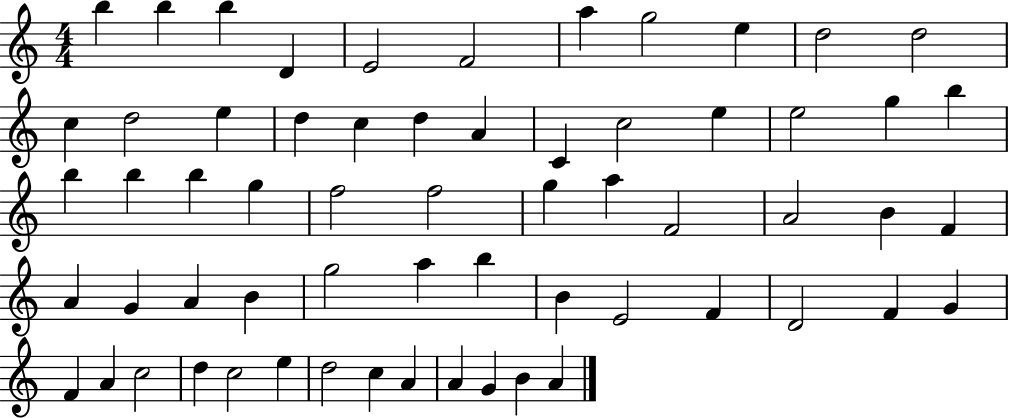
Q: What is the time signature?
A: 4/4